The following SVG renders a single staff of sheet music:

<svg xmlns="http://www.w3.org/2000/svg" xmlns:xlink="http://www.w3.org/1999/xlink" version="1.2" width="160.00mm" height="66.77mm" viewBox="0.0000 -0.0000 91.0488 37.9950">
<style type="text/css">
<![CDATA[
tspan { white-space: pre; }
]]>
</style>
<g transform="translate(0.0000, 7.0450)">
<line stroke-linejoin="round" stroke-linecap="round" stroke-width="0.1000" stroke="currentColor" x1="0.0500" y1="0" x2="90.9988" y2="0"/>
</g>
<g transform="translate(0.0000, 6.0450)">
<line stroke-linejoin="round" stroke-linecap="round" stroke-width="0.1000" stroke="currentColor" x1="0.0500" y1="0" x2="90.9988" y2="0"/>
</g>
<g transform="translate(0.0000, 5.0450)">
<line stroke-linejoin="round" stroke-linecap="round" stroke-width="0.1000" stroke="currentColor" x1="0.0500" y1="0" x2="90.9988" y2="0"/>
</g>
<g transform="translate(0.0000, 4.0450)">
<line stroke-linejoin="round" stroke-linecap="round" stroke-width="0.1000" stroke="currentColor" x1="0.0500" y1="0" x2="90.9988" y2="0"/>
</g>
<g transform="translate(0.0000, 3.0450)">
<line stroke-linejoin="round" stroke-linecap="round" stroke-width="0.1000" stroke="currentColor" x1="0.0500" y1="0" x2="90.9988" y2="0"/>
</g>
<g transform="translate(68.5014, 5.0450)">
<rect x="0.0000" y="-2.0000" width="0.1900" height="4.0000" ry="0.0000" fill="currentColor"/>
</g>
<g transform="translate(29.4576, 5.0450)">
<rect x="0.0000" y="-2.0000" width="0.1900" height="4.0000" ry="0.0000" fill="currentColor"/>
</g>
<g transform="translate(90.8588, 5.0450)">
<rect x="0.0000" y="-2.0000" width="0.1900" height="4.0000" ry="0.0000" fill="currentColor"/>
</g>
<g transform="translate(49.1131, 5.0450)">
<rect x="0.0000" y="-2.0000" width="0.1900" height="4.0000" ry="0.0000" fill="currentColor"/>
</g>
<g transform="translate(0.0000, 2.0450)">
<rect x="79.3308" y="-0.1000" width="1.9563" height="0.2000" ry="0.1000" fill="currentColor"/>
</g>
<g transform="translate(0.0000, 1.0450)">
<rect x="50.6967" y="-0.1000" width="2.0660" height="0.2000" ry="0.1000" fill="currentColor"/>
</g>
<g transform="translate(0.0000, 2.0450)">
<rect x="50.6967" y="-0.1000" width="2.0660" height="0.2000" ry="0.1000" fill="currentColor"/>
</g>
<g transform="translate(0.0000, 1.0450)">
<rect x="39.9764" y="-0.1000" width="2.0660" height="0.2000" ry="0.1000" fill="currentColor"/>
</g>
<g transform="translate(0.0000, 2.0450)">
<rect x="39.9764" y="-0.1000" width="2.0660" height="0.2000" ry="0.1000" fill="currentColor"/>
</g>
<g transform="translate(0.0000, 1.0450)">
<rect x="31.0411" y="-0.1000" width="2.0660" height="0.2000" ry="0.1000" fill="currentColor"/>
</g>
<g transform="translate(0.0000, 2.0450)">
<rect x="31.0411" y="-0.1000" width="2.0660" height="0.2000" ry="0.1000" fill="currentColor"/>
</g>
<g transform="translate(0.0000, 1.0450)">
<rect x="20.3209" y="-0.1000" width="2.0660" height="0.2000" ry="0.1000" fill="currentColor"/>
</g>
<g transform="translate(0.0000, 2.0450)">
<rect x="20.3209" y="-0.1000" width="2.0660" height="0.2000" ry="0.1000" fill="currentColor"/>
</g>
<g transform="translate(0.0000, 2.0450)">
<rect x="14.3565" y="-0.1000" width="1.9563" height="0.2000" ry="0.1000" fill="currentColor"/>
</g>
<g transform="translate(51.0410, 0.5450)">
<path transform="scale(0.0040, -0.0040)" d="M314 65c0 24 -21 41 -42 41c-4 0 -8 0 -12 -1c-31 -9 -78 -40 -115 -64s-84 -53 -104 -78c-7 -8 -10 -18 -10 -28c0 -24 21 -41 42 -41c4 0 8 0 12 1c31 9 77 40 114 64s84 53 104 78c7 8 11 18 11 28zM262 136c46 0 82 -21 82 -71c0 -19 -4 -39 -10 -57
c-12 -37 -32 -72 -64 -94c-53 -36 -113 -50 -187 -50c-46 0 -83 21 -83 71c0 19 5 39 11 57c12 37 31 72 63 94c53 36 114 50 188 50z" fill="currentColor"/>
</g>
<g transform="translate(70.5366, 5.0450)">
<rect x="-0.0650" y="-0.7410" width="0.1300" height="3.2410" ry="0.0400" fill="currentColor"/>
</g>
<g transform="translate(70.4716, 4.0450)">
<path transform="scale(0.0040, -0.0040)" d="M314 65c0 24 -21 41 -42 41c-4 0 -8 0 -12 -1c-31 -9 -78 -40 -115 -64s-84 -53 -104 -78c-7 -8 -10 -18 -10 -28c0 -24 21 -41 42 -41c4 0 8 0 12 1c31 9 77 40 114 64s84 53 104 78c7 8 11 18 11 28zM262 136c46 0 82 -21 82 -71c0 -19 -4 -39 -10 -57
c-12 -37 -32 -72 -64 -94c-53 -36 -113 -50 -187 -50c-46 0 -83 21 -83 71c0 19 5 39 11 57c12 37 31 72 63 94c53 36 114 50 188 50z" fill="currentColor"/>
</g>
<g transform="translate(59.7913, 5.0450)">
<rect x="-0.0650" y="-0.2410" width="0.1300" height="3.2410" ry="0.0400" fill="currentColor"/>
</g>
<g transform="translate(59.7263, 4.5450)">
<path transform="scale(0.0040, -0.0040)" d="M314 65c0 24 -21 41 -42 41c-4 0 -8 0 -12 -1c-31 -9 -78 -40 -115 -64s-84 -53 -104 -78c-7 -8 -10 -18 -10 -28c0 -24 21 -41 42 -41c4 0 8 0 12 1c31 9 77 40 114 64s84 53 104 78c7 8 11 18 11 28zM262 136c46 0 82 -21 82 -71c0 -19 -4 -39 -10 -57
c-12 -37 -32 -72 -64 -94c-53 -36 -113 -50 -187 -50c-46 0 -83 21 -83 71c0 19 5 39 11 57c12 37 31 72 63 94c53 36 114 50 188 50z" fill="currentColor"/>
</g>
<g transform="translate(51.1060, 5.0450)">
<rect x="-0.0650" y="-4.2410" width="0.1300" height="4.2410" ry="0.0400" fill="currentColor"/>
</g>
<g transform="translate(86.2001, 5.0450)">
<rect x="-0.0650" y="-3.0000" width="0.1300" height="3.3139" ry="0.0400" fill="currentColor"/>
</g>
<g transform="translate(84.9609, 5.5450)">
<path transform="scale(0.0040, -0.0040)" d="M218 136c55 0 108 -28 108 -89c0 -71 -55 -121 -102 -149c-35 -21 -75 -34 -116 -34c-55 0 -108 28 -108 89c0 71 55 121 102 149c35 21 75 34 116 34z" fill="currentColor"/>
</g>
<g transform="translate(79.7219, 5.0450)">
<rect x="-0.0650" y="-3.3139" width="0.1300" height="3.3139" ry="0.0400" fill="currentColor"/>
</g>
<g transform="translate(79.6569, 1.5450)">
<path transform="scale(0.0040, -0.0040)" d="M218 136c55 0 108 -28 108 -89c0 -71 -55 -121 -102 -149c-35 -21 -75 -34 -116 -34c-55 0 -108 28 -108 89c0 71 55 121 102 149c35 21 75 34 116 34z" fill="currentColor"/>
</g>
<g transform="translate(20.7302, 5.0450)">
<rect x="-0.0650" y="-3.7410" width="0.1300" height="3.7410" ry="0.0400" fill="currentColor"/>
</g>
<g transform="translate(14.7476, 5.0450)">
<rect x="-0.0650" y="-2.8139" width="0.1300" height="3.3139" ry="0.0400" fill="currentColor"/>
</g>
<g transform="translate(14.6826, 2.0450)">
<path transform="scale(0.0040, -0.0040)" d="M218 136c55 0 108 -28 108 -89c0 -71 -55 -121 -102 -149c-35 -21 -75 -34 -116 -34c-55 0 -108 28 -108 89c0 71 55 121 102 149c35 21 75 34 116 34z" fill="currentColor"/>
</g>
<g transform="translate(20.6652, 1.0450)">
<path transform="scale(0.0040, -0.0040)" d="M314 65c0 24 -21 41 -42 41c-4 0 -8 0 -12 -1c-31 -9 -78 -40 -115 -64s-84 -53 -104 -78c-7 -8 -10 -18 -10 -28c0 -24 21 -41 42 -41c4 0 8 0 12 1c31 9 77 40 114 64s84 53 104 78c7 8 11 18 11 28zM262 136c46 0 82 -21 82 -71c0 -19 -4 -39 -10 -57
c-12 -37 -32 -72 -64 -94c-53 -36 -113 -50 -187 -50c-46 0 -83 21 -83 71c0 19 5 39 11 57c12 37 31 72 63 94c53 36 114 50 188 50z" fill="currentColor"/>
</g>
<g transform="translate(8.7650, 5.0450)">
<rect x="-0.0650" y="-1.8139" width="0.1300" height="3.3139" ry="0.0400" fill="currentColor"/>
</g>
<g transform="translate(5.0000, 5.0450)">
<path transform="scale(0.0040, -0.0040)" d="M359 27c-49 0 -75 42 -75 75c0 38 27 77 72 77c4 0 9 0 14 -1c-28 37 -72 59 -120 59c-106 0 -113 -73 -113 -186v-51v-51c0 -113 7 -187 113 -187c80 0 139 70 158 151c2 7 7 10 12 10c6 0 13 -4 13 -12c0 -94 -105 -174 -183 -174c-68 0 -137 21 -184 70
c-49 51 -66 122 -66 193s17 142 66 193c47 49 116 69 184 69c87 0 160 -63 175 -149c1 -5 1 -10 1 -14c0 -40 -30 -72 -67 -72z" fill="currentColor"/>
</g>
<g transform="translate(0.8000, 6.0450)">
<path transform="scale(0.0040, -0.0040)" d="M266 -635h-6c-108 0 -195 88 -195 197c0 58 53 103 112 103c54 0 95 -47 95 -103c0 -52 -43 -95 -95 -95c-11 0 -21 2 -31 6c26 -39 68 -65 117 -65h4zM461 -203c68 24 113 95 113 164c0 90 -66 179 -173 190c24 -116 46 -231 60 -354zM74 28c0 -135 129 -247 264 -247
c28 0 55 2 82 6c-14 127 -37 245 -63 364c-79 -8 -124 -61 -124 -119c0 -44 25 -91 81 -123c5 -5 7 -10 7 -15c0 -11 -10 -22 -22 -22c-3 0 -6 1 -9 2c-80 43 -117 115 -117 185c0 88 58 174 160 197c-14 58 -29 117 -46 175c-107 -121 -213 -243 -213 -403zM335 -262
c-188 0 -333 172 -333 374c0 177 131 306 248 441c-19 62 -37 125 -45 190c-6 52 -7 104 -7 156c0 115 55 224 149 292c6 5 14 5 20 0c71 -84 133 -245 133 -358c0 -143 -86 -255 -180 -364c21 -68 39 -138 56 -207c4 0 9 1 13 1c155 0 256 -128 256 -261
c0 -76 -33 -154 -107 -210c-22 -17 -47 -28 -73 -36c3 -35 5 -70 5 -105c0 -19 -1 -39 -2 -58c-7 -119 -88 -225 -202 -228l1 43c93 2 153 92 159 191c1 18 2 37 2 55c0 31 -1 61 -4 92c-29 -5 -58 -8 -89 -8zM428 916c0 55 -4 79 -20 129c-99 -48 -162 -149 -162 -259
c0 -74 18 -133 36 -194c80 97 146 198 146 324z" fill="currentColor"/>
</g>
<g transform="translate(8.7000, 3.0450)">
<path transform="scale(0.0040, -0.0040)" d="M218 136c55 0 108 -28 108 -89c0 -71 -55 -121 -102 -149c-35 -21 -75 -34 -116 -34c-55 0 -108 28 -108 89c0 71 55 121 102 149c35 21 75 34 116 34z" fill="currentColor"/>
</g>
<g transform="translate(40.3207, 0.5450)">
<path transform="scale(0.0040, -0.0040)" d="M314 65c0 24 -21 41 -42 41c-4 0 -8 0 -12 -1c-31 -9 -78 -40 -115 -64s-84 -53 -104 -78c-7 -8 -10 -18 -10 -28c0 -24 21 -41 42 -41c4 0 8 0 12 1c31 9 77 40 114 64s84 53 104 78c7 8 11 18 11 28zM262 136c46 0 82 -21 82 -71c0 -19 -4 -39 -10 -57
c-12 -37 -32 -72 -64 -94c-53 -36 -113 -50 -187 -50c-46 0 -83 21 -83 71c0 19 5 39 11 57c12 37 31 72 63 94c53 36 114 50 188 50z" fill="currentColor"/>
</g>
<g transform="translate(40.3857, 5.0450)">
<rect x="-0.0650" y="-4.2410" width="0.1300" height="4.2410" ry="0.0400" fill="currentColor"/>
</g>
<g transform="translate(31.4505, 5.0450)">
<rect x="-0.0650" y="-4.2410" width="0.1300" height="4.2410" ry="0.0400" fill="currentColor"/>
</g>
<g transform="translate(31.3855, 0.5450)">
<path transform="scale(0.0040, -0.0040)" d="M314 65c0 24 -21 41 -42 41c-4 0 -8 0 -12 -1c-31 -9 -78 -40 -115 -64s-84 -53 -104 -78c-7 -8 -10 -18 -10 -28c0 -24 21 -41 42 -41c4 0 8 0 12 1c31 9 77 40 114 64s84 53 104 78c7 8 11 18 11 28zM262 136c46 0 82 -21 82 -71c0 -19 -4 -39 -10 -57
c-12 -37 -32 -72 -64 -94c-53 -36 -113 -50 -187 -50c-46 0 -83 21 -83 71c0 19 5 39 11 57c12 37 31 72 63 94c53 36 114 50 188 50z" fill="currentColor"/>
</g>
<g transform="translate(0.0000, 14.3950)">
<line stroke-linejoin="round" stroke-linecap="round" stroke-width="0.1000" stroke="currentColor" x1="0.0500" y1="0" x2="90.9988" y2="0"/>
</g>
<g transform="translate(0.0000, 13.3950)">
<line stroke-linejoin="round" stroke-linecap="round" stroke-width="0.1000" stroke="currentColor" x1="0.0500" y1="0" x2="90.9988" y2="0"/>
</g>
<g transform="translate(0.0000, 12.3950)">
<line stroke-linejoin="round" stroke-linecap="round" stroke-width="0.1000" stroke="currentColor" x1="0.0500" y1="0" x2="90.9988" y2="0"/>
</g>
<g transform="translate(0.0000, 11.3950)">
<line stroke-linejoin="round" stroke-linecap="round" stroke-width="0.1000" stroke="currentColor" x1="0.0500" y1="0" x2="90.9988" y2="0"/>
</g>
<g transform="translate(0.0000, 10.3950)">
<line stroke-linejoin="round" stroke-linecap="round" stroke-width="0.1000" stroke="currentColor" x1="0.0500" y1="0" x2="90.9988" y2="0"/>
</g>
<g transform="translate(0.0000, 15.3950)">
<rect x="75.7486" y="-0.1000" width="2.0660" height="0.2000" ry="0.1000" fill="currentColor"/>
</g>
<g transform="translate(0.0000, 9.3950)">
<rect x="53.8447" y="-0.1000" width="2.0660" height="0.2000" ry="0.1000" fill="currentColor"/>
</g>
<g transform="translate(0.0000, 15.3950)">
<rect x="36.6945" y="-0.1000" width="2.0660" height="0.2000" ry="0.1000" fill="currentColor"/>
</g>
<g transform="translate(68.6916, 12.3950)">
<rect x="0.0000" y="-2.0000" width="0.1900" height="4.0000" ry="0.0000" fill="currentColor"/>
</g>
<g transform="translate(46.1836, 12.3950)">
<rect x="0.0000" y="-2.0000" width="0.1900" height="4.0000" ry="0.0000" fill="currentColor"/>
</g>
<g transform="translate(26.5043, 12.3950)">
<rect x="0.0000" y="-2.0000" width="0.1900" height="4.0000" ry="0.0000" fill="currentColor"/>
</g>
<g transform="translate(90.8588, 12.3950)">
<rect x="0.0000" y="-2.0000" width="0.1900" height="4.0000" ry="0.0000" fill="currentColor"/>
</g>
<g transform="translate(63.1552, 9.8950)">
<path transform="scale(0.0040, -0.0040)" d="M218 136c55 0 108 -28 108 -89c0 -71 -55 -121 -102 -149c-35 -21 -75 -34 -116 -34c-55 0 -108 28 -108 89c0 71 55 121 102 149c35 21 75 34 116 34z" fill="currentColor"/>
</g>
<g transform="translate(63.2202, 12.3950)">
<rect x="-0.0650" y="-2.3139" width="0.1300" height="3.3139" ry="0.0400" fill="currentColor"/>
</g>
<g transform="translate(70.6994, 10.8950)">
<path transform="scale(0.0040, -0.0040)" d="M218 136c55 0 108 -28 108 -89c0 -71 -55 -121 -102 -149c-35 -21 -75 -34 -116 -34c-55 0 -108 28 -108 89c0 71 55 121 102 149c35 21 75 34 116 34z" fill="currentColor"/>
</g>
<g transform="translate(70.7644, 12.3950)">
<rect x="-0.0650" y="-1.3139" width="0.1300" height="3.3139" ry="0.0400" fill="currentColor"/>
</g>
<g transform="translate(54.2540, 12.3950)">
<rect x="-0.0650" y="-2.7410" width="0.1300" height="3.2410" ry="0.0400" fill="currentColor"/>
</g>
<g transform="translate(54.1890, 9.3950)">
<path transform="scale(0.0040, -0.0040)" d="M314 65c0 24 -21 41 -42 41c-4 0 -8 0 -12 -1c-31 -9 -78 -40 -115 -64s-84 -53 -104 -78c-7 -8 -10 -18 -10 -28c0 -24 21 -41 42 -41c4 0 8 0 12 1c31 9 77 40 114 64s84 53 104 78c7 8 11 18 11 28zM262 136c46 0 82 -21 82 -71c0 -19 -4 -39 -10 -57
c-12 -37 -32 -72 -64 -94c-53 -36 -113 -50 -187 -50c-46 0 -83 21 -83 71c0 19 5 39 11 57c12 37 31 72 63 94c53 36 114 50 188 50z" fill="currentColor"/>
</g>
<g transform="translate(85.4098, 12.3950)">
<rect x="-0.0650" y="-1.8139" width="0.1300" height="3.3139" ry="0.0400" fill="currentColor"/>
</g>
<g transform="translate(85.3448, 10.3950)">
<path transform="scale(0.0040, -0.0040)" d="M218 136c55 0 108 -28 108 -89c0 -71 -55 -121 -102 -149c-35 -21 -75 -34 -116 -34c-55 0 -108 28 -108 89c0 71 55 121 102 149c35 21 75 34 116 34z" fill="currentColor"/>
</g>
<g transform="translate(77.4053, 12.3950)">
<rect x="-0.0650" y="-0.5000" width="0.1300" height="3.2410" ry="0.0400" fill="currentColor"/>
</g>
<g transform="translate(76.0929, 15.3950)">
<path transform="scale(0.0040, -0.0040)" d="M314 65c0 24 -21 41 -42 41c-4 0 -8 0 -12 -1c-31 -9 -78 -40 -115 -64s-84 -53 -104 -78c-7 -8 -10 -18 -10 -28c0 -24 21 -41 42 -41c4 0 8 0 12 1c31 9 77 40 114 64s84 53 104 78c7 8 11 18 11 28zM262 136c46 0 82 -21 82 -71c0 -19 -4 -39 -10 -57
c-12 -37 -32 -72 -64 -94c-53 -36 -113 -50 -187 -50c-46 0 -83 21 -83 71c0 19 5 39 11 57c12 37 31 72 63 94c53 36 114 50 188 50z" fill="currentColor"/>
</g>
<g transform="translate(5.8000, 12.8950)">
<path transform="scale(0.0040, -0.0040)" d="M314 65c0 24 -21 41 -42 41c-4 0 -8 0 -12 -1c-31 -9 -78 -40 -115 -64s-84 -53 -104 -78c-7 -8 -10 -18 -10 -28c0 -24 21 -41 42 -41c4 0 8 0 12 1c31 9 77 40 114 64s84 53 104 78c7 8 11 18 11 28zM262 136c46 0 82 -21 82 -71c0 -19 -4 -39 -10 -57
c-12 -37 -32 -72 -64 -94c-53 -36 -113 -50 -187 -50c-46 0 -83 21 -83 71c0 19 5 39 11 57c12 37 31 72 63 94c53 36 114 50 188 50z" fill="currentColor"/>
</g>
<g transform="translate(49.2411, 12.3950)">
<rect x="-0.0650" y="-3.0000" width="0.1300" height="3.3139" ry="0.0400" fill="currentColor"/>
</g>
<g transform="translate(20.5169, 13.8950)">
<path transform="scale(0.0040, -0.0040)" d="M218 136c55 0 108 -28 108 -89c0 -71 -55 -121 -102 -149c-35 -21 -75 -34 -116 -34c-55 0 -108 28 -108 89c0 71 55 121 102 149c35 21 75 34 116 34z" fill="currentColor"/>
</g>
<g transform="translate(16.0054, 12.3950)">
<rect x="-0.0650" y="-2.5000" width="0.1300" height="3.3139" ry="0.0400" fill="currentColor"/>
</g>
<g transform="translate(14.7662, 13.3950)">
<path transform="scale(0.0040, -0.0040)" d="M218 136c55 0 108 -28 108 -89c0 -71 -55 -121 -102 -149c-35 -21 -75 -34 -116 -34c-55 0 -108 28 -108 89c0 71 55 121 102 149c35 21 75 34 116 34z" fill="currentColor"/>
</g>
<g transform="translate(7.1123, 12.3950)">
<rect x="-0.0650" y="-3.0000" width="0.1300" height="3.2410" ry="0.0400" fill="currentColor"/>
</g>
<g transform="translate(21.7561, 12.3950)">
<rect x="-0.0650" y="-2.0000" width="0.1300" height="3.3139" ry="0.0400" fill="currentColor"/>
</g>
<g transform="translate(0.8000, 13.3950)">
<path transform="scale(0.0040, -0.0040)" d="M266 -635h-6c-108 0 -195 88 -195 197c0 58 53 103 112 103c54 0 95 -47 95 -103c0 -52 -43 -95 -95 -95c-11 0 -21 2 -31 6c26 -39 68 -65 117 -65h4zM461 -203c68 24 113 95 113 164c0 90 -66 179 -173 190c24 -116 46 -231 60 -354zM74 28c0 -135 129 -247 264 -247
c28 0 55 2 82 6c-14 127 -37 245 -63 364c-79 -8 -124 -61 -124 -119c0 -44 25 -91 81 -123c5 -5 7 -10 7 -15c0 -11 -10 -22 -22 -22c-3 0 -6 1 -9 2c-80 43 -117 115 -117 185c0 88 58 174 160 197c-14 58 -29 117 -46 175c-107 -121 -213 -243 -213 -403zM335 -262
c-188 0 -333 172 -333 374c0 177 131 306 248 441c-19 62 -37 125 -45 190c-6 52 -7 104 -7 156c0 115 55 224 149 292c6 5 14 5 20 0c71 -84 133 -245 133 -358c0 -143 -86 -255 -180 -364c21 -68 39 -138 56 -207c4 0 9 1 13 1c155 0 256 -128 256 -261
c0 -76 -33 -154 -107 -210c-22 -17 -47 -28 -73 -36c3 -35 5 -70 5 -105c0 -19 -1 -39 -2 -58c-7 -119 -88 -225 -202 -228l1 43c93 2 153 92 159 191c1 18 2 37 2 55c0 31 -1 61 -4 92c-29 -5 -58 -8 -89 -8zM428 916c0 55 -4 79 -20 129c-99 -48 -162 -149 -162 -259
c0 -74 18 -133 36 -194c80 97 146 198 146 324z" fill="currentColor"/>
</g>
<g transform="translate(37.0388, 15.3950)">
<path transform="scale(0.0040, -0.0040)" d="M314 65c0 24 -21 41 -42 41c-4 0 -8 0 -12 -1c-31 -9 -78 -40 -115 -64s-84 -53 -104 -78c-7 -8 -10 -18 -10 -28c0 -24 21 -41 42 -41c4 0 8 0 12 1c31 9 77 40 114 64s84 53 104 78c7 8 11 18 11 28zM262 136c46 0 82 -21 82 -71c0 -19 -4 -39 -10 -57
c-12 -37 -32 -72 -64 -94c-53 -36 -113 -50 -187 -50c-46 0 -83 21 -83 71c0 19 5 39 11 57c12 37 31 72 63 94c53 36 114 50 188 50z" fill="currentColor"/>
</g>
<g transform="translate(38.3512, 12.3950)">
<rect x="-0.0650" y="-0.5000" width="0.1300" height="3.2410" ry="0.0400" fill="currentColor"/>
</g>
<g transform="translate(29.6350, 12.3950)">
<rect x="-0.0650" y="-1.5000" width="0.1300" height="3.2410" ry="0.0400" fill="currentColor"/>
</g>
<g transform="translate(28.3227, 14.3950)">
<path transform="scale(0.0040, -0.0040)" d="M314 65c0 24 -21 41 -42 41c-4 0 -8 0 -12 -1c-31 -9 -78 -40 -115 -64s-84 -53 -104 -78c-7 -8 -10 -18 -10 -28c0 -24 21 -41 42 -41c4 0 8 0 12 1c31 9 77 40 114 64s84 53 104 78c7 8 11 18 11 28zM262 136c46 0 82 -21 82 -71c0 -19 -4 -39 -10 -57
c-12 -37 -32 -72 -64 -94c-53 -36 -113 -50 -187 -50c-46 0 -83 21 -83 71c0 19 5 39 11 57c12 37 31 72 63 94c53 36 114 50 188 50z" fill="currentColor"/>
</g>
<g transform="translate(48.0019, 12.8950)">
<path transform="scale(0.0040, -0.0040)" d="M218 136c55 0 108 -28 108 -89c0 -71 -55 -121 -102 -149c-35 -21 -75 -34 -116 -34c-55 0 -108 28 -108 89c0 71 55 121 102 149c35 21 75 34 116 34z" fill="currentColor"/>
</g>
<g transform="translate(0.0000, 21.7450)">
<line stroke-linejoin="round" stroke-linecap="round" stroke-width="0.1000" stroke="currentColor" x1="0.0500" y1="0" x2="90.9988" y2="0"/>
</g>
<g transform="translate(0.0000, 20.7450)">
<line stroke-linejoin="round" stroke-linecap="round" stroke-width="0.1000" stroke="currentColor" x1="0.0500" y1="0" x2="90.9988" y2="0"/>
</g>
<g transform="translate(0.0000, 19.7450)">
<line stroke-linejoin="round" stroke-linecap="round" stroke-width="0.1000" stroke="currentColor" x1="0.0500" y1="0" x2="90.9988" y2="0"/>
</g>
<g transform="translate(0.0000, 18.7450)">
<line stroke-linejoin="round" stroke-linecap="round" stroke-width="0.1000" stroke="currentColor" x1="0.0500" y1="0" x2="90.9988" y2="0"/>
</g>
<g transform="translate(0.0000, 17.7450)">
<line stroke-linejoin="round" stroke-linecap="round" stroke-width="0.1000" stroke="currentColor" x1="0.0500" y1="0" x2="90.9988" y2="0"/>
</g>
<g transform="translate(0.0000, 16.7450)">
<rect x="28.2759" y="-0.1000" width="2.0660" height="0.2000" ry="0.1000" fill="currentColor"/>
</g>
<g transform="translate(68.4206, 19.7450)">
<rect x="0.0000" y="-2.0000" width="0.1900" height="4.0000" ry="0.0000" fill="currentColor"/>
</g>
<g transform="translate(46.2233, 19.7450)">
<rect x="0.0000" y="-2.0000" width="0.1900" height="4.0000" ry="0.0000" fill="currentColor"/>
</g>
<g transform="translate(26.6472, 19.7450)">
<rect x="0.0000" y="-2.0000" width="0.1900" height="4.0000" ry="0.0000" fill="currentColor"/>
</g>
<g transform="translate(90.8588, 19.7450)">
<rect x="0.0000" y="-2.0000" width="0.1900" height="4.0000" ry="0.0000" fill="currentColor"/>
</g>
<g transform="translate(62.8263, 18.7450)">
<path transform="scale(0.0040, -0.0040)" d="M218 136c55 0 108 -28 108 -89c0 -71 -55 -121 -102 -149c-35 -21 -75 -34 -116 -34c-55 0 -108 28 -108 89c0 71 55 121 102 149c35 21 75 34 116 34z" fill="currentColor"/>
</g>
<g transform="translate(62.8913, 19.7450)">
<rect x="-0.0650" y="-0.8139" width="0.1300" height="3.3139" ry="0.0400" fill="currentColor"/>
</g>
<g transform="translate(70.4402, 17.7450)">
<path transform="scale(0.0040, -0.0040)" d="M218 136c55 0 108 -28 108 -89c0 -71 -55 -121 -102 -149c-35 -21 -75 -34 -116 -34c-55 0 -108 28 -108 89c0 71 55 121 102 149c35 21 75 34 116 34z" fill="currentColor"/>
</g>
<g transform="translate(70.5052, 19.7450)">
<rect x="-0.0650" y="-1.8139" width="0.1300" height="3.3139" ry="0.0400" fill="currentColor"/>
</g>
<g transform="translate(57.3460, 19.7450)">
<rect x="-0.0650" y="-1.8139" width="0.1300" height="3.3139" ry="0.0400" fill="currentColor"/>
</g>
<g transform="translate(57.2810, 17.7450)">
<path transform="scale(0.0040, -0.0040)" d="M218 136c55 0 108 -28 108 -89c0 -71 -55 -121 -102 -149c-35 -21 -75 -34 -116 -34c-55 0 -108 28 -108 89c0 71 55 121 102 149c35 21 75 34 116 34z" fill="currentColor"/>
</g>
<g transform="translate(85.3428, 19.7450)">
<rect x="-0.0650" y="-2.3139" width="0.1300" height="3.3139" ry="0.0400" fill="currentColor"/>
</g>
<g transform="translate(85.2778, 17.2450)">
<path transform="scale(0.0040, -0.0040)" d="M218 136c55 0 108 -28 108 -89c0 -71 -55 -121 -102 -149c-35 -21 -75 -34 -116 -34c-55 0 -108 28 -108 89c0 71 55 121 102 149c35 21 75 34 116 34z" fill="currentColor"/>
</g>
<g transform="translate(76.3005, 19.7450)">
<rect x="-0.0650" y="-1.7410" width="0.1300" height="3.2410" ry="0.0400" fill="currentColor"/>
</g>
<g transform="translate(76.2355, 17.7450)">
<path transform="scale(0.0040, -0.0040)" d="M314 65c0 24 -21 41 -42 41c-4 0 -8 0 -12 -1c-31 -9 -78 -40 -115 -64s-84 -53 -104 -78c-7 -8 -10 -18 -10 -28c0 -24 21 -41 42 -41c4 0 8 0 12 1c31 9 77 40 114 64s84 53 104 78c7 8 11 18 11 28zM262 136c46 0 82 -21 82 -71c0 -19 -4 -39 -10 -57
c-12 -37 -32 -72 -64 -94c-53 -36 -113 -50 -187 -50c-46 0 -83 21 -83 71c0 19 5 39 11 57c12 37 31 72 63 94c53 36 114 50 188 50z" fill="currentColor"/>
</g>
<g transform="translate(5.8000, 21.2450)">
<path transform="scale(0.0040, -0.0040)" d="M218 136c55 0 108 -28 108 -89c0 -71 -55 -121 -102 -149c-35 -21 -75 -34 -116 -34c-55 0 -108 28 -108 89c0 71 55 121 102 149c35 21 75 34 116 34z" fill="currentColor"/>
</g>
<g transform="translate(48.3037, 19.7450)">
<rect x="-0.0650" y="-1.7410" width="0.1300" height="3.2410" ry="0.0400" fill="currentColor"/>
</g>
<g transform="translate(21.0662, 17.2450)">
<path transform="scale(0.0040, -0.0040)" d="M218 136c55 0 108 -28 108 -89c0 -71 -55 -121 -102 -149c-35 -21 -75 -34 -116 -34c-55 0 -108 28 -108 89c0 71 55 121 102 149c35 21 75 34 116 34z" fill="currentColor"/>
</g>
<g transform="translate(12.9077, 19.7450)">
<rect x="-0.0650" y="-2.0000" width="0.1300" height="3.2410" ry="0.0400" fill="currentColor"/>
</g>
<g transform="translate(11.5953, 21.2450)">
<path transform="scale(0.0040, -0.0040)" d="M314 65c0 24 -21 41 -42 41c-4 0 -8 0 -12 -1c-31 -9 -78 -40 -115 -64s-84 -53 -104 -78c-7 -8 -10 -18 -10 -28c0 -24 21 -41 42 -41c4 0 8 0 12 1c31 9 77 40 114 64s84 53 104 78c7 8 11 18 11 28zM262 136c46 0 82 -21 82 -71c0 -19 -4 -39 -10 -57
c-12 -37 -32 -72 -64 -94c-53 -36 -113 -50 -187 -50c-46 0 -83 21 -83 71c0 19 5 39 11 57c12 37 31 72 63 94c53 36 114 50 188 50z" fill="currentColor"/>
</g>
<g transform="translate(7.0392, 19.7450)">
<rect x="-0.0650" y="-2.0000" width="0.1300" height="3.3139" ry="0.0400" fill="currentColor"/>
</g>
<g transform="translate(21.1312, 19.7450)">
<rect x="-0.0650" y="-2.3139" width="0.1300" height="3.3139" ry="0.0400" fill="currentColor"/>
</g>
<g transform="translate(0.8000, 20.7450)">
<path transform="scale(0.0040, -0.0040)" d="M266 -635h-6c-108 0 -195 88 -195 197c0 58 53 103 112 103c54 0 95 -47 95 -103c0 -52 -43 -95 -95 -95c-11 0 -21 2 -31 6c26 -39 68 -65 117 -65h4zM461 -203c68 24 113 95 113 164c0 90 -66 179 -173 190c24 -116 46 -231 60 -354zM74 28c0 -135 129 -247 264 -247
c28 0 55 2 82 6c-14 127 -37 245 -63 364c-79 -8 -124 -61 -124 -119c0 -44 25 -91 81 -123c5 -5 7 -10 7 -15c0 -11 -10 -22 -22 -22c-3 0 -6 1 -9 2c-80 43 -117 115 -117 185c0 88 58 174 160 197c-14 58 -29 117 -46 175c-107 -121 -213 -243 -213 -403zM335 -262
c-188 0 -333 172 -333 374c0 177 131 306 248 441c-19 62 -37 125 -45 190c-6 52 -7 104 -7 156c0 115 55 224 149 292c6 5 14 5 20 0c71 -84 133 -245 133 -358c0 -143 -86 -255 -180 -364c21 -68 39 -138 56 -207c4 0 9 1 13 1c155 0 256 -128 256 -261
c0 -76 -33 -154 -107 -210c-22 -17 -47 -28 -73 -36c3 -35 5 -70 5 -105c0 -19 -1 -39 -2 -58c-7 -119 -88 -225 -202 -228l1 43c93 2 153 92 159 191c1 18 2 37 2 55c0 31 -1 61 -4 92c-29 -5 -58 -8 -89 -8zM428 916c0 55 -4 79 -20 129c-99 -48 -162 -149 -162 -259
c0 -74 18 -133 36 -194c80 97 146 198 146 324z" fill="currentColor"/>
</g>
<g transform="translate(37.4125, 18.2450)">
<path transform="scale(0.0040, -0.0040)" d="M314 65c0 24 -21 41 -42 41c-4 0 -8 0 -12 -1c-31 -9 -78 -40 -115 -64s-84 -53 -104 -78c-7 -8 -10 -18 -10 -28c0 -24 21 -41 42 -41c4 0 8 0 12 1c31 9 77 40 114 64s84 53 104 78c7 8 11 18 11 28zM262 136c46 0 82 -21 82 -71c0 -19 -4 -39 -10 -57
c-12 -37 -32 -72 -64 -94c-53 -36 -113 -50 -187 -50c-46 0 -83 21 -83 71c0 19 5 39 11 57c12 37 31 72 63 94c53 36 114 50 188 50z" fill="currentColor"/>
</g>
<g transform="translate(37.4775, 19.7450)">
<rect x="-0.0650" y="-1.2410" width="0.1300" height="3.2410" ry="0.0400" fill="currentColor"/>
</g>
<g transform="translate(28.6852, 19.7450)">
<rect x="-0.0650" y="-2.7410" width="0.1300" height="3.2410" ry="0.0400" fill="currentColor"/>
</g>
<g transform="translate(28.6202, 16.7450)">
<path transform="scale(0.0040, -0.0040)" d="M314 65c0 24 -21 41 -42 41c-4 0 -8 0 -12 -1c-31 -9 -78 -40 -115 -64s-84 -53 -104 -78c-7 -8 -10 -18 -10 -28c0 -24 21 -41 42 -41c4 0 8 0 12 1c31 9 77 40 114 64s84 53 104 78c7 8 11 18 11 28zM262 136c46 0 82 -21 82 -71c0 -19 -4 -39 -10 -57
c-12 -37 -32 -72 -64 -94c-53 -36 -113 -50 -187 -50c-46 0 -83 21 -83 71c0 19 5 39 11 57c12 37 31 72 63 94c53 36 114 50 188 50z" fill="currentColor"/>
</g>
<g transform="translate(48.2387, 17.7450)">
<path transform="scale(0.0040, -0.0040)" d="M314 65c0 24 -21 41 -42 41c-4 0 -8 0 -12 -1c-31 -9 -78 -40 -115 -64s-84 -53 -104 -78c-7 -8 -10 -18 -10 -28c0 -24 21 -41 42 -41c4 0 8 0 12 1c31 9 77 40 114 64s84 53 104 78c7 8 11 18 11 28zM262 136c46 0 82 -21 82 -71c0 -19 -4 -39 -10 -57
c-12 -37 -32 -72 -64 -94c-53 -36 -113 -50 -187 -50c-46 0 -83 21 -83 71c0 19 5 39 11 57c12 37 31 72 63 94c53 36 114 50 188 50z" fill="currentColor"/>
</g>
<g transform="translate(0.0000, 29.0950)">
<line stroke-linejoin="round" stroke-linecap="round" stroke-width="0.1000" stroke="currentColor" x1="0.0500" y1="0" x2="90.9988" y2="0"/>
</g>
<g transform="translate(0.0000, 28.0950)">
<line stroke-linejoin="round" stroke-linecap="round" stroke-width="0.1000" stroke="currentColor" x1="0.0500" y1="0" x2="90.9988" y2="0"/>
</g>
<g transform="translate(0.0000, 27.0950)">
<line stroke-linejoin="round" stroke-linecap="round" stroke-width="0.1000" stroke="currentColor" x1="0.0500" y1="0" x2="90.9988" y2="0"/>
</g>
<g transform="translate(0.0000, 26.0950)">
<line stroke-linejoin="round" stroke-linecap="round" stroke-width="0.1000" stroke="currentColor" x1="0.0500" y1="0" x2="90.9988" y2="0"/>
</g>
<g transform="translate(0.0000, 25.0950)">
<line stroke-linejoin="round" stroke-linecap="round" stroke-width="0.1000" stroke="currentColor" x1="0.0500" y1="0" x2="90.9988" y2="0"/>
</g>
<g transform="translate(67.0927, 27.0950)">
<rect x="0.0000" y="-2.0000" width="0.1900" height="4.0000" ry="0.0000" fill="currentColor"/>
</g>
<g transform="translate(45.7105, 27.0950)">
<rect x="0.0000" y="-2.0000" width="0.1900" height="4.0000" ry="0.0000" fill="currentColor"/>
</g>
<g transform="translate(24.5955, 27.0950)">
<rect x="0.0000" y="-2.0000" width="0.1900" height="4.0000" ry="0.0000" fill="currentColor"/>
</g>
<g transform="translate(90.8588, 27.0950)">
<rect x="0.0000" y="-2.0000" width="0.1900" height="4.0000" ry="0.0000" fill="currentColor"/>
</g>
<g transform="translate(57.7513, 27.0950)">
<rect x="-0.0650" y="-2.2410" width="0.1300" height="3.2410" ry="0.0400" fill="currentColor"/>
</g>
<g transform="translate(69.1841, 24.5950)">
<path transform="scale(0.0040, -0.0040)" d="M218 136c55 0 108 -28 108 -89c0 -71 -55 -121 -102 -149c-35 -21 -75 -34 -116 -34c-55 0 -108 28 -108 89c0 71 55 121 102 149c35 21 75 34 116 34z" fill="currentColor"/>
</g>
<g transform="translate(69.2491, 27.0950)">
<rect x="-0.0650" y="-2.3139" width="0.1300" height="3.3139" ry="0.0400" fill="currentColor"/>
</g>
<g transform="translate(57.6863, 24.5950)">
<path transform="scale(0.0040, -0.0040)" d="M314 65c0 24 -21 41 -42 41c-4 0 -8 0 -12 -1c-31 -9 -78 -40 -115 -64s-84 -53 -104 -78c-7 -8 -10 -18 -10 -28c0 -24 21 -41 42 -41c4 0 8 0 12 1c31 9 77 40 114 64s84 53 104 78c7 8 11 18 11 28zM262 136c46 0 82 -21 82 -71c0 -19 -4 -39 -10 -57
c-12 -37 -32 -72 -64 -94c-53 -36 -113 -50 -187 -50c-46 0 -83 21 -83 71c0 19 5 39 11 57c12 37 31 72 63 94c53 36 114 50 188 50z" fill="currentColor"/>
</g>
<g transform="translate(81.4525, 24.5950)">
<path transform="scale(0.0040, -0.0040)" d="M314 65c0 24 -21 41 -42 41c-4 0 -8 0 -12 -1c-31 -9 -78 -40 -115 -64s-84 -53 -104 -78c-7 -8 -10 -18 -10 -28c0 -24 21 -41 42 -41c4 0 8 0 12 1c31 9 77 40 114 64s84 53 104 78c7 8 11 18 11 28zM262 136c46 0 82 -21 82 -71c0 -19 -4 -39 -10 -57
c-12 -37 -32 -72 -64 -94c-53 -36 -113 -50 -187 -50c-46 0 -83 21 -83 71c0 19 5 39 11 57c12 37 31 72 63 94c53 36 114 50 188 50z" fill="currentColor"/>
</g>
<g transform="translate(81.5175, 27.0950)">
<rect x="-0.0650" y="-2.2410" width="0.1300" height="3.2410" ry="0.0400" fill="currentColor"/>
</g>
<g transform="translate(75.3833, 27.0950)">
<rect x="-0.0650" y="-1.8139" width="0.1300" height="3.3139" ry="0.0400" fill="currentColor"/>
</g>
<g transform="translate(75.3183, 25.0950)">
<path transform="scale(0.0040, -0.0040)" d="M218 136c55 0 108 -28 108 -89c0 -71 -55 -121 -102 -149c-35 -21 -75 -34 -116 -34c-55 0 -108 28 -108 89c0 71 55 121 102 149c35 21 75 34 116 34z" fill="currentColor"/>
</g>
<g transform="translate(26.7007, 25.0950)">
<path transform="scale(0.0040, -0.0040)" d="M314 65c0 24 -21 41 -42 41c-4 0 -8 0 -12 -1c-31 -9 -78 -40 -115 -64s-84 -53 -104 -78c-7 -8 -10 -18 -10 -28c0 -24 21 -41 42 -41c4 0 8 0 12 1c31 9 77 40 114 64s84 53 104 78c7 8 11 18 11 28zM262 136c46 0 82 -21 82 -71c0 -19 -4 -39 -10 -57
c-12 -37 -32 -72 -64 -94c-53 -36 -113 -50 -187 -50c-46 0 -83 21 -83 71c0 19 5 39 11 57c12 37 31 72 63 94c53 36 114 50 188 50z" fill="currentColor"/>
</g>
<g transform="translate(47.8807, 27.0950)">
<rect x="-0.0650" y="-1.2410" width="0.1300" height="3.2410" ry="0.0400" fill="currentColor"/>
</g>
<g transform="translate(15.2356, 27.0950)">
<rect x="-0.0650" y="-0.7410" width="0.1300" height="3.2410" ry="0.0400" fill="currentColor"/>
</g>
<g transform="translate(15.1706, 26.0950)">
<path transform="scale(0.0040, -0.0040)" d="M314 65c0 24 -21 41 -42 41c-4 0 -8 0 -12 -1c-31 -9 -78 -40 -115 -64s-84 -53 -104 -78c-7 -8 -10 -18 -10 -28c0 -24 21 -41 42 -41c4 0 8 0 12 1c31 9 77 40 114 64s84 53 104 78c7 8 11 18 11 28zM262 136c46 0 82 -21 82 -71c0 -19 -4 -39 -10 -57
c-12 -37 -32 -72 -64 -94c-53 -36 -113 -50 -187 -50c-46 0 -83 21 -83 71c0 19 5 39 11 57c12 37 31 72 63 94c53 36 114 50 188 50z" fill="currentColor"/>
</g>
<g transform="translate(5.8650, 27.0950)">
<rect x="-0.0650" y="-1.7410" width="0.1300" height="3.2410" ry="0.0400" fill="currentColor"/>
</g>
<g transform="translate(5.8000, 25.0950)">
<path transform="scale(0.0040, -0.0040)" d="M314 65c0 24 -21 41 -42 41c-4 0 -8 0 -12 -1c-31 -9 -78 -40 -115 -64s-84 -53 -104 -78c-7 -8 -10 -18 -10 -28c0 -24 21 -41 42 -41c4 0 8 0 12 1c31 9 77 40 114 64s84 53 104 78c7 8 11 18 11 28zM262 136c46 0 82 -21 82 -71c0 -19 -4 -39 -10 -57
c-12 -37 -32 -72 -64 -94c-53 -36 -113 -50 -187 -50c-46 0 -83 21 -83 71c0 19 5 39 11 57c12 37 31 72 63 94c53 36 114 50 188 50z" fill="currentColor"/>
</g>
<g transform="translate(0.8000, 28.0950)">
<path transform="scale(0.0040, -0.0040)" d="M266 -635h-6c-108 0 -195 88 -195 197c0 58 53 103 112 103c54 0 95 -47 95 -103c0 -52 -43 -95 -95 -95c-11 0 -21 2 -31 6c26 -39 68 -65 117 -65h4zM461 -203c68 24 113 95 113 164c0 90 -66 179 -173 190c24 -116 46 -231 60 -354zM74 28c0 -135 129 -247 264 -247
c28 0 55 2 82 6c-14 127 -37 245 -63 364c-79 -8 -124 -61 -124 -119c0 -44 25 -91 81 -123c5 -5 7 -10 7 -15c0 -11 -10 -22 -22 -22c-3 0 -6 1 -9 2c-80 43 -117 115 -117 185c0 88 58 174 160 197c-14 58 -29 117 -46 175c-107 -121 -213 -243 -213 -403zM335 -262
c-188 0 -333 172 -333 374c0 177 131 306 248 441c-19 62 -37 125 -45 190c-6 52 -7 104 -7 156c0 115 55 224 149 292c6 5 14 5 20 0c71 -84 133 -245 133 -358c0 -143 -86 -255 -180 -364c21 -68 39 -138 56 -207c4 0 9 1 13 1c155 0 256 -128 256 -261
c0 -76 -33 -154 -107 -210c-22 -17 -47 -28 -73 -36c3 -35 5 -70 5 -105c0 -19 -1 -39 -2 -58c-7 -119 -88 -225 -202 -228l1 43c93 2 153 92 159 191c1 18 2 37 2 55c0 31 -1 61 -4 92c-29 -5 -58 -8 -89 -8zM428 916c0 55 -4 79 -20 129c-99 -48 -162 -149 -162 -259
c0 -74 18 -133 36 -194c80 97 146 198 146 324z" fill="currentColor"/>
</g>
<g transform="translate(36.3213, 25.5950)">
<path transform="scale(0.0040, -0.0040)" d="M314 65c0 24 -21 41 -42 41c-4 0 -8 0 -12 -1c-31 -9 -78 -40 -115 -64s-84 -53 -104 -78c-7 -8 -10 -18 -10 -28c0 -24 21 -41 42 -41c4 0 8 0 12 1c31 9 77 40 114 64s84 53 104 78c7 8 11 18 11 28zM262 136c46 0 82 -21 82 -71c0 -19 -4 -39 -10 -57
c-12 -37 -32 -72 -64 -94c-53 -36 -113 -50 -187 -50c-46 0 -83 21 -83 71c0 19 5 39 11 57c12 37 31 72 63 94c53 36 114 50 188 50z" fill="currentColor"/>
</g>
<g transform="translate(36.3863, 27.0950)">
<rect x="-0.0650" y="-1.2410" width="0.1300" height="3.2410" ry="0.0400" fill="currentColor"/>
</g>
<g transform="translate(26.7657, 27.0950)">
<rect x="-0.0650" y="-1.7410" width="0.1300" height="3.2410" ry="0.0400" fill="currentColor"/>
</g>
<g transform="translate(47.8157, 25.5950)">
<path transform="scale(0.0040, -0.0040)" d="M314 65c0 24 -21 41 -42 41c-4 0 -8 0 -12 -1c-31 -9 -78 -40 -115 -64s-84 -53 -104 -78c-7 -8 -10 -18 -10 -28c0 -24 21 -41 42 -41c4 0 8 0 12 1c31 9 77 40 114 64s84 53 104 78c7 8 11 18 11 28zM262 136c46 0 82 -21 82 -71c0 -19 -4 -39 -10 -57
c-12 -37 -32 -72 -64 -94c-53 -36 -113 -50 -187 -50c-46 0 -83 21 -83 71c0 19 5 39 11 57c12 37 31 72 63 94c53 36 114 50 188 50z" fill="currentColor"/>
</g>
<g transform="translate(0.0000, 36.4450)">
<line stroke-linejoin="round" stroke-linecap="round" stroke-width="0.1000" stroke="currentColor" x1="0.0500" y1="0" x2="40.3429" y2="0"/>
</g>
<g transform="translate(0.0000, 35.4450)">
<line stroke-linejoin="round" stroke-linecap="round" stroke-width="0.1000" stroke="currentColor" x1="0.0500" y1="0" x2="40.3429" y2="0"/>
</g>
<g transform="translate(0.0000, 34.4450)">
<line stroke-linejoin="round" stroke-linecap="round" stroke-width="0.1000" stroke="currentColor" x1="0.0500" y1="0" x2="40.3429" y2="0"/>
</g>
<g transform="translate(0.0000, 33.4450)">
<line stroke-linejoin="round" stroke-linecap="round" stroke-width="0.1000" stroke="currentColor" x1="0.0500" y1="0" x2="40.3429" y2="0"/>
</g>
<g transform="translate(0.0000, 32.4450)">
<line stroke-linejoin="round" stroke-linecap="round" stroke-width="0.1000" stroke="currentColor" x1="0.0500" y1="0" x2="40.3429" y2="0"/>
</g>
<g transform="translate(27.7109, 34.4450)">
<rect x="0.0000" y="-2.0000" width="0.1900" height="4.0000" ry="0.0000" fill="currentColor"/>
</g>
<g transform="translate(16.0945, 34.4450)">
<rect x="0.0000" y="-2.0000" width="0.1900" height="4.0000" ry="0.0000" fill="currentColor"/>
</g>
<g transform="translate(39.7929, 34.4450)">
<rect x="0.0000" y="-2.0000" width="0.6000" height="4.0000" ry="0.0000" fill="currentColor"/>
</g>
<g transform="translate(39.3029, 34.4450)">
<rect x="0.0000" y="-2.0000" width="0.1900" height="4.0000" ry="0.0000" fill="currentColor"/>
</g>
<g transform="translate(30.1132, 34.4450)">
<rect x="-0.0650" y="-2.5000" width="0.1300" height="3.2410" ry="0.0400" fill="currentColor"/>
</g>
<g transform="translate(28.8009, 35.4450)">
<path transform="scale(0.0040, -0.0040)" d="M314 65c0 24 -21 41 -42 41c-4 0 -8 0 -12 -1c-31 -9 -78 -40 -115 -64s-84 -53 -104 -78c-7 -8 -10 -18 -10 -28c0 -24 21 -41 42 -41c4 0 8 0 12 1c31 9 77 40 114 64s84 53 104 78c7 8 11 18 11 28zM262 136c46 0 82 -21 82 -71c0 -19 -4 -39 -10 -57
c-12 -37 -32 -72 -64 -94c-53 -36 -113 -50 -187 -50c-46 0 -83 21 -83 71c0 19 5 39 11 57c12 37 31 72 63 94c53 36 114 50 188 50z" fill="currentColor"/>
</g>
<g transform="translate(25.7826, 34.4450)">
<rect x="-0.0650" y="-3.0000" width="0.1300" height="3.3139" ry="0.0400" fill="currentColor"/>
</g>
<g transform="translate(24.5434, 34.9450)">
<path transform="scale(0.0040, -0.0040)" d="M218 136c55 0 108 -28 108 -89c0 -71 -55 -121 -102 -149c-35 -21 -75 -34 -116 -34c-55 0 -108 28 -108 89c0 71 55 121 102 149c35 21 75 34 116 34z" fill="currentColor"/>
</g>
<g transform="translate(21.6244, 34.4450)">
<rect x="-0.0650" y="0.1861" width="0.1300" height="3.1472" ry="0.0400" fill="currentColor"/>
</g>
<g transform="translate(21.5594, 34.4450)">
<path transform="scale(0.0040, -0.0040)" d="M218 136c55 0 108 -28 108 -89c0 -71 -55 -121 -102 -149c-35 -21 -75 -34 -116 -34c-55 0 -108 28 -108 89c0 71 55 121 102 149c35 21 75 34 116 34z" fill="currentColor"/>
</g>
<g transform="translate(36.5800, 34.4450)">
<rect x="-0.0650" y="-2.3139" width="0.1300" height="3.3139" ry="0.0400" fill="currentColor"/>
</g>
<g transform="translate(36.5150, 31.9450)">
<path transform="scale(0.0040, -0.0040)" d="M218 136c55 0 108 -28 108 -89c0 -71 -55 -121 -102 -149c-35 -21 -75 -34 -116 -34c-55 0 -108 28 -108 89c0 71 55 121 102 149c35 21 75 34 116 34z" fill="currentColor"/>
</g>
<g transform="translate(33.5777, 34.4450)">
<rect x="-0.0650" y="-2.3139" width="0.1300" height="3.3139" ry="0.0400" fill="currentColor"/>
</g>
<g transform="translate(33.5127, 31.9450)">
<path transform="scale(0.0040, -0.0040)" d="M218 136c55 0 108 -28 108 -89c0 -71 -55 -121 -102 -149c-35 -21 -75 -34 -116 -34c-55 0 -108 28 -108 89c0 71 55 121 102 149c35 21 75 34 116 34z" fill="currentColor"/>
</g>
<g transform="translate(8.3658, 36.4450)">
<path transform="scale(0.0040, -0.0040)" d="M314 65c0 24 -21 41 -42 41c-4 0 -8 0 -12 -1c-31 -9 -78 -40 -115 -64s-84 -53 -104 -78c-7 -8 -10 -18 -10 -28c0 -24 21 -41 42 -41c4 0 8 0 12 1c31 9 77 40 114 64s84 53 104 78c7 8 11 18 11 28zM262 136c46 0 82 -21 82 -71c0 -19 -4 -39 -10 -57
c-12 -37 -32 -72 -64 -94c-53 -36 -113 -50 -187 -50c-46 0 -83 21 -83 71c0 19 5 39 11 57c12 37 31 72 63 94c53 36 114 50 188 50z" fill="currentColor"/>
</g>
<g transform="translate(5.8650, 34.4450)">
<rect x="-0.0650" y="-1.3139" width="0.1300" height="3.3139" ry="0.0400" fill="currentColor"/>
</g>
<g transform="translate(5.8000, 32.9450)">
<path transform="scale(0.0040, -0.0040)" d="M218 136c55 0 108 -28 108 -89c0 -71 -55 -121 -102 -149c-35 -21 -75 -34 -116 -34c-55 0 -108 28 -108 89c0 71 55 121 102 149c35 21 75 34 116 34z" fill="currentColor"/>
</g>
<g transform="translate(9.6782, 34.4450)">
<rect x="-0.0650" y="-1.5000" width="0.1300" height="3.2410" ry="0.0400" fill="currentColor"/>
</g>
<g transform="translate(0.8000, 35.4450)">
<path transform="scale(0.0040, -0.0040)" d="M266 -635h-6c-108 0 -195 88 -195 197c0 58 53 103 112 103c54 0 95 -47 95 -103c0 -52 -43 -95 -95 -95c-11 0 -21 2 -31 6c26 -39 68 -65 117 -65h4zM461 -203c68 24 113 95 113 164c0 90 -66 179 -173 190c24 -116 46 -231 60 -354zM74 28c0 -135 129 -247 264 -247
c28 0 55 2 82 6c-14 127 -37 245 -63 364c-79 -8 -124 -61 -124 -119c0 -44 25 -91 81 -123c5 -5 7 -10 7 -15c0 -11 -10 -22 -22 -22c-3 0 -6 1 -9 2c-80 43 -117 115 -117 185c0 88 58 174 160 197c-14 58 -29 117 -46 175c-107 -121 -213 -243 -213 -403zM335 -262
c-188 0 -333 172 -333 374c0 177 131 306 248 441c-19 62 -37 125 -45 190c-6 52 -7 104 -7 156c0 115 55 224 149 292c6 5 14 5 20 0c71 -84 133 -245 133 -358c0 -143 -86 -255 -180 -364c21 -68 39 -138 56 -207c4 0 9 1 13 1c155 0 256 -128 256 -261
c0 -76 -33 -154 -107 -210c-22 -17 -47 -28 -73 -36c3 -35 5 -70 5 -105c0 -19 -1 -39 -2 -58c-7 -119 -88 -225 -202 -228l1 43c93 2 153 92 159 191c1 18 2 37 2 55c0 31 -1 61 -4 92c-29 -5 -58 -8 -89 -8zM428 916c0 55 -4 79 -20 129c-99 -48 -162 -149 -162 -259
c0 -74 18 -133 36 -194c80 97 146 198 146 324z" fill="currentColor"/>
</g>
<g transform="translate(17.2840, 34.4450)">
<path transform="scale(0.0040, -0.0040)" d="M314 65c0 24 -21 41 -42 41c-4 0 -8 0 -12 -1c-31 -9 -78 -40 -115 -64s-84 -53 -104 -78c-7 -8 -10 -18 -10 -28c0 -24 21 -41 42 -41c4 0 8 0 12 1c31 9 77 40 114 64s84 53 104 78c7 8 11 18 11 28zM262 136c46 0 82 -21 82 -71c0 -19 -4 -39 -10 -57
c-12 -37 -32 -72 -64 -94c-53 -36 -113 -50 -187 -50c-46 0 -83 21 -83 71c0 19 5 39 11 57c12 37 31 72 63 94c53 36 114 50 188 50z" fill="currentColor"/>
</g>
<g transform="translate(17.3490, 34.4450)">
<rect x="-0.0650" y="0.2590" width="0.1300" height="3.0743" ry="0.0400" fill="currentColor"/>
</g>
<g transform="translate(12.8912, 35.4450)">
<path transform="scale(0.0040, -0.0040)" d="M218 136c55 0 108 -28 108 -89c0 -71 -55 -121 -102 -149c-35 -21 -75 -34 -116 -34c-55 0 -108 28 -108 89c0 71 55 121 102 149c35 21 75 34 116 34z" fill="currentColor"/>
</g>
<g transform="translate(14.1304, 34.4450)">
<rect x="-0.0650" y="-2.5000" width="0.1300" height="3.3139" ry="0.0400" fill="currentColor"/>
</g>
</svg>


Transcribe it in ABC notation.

X:1
T:
M:C
L:1/8
K:C
f2 a2 c'4 | d'4 d'4 | d'4 c4 | d4 b2 A2 |
A4 G2 F2 | E4 C4 | A2 a4 g2 | e2 C4 f2 |
F2 F4 g2 | a4 e4 | f4 f2 d2 | f2 f4 g2 |
f4 d4 | f4 e4 | e4 g4 | g2 f2 g4 |
e2 E4 G2 | B4 B2 A2 | G4 g2 g2 |]